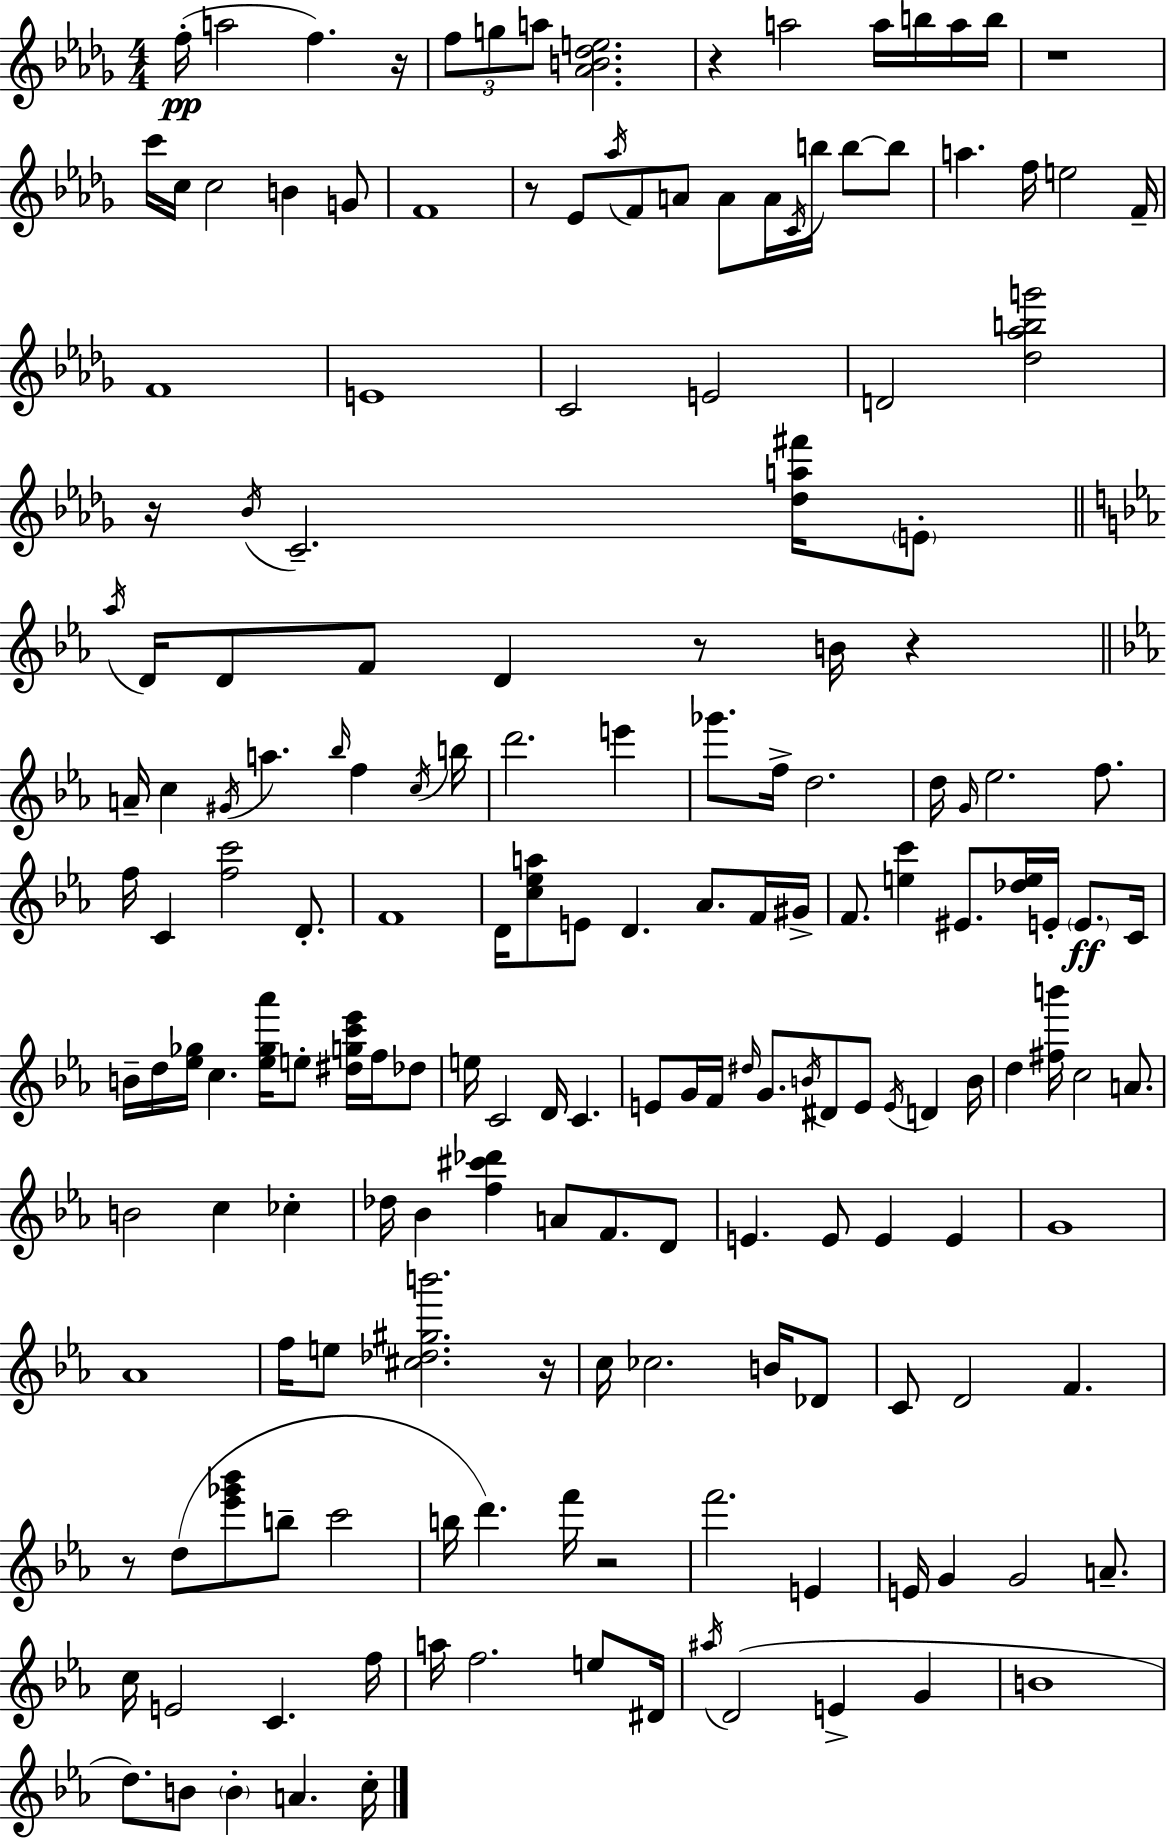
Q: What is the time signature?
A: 4/4